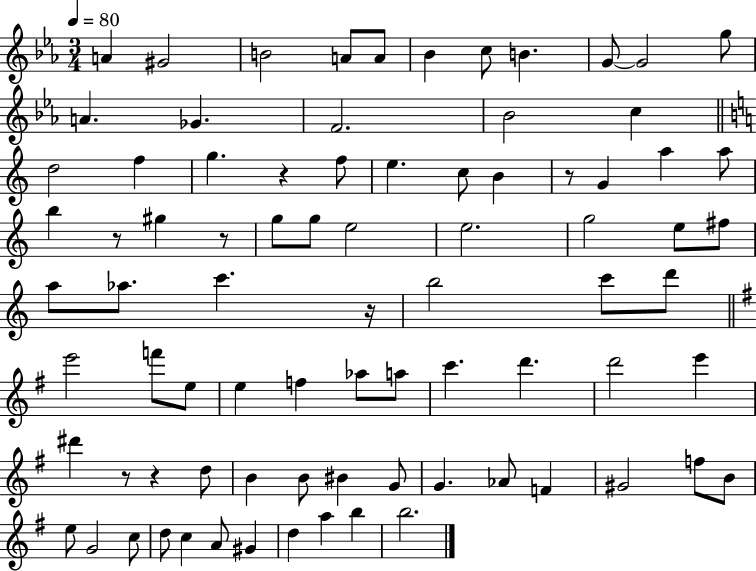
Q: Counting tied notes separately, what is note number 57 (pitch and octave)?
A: B#4